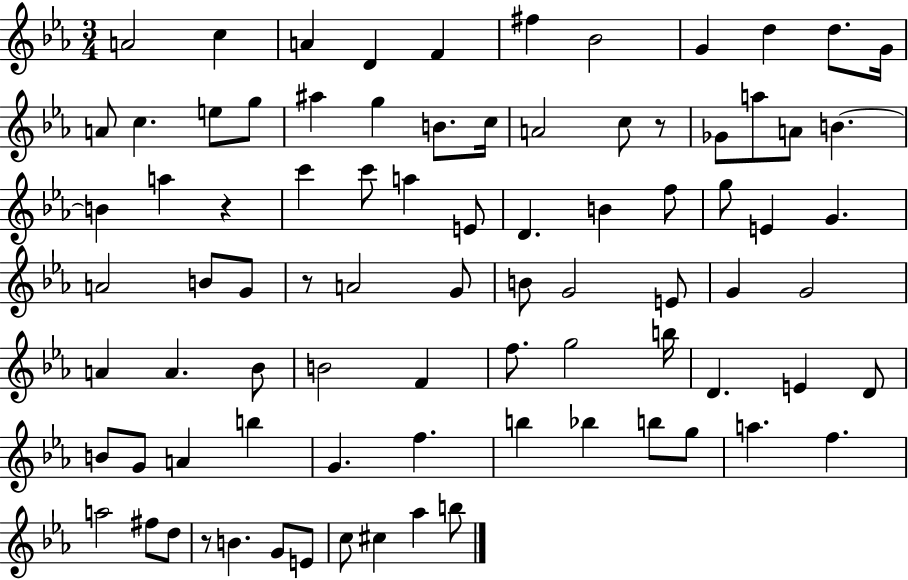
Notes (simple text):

A4/h C5/q A4/q D4/q F4/q F#5/q Bb4/h G4/q D5/q D5/e. G4/s A4/e C5/q. E5/e G5/e A#5/q G5/q B4/e. C5/s A4/h C5/e R/e Gb4/e A5/e A4/e B4/q. B4/q A5/q R/q C6/q C6/e A5/q E4/e D4/q. B4/q F5/e G5/e E4/q G4/q. A4/h B4/e G4/e R/e A4/h G4/e B4/e G4/h E4/e G4/q G4/h A4/q A4/q. Bb4/e B4/h F4/q F5/e. G5/h B5/s D4/q. E4/q D4/e B4/e G4/e A4/q B5/q G4/q. F5/q. B5/q Bb5/q B5/e G5/e A5/q. F5/q. A5/h F#5/e D5/e R/e B4/q. G4/e E4/e C5/e C#5/q Ab5/q B5/e